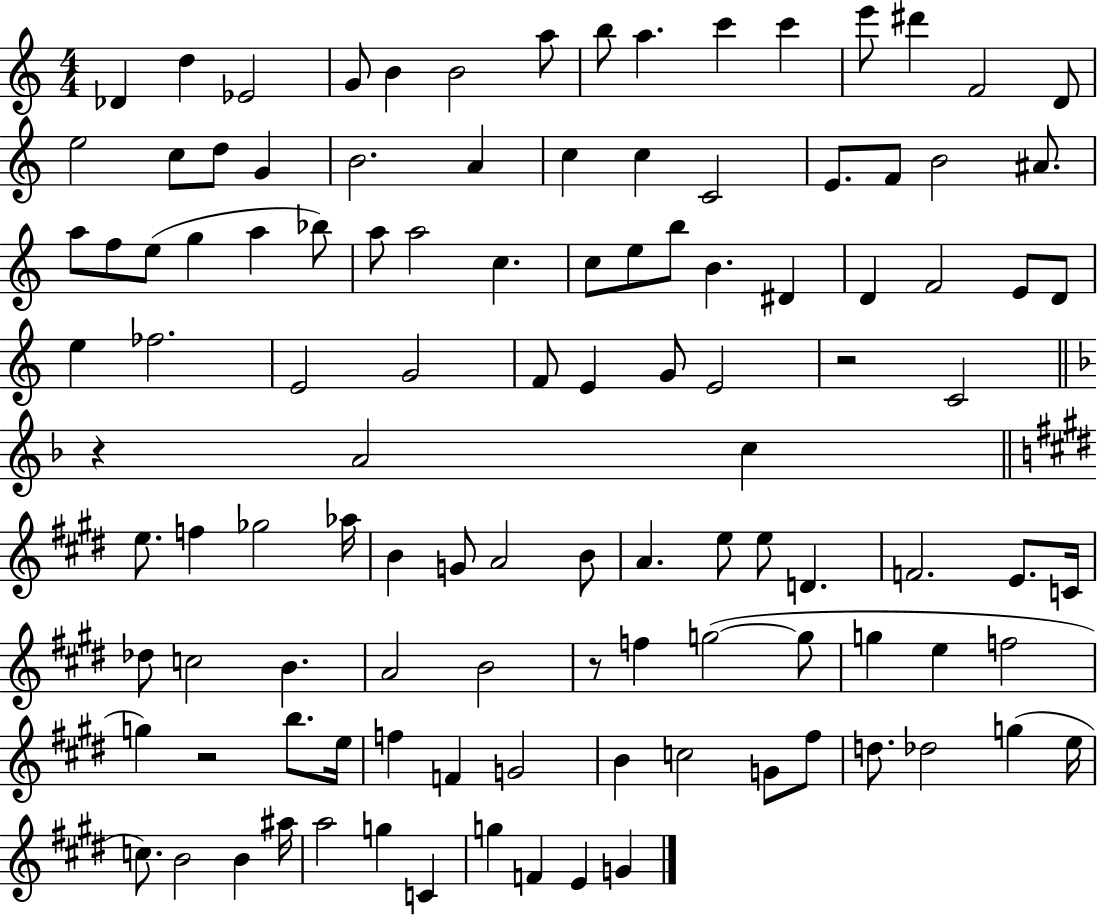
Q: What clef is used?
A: treble